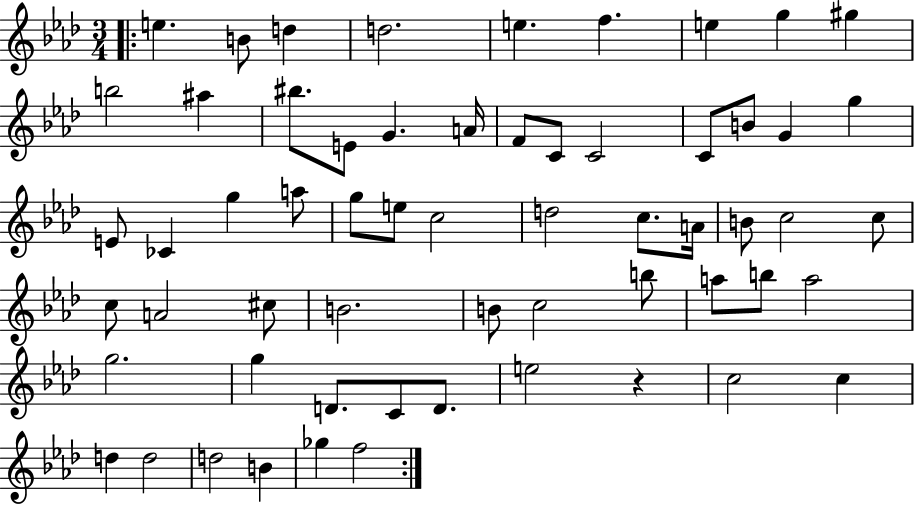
{
  \clef treble
  \numericTimeSignature
  \time 3/4
  \key aes \major
  \repeat volta 2 { \bar ".|:" e''4. b'8 d''4 | d''2. | e''4. f''4. | e''4 g''4 gis''4 | \break b''2 ais''4 | bis''8. e'8 g'4. a'16 | f'8 c'8 c'2 | c'8 b'8 g'4 g''4 | \break e'8 ces'4 g''4 a''8 | g''8 e''8 c''2 | d''2 c''8. a'16 | b'8 c''2 c''8 | \break c''8 a'2 cis''8 | b'2. | b'8 c''2 b''8 | a''8 b''8 a''2 | \break g''2. | g''4 d'8. c'8 d'8. | e''2 r4 | c''2 c''4 | \break d''4 d''2 | d''2 b'4 | ges''4 f''2 | }
}